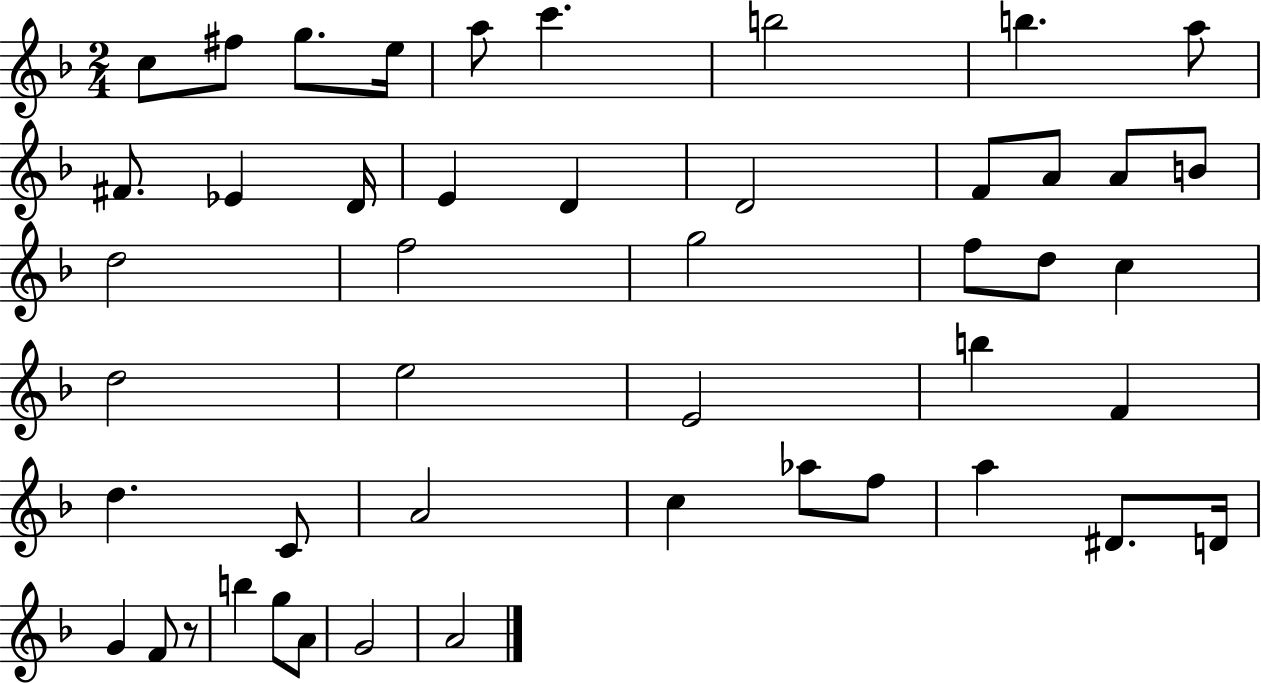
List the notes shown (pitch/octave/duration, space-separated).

C5/e F#5/e G5/e. E5/s A5/e C6/q. B5/h B5/q. A5/e F#4/e. Eb4/q D4/s E4/q D4/q D4/h F4/e A4/e A4/e B4/e D5/h F5/h G5/h F5/e D5/e C5/q D5/h E5/h E4/h B5/q F4/q D5/q. C4/e A4/h C5/q Ab5/e F5/e A5/q D#4/e. D4/s G4/q F4/e R/e B5/q G5/e A4/e G4/h A4/h